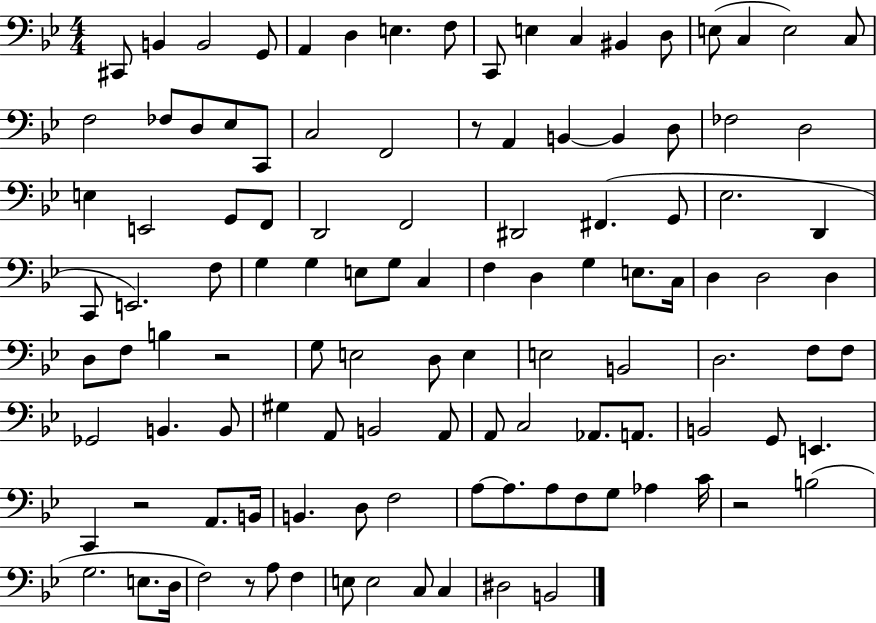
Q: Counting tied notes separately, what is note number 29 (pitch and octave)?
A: Fb3